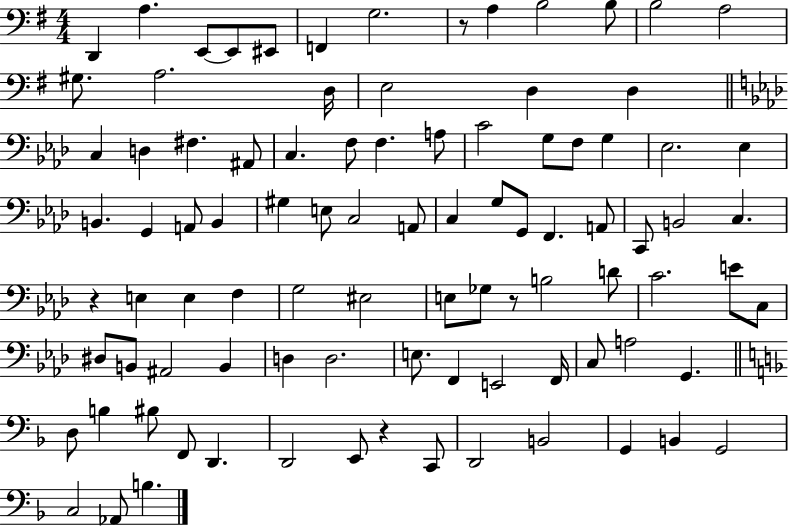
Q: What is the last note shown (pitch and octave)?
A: B3